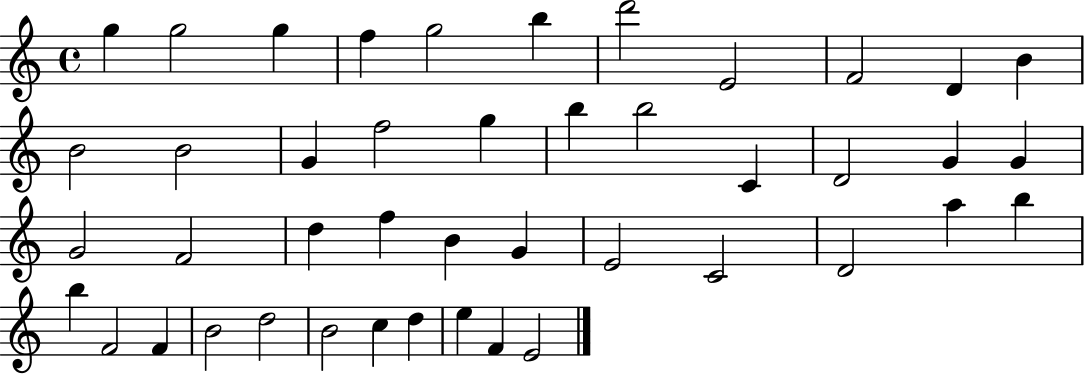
G5/q G5/h G5/q F5/q G5/h B5/q D6/h E4/h F4/h D4/q B4/q B4/h B4/h G4/q F5/h G5/q B5/q B5/h C4/q D4/h G4/q G4/q G4/h F4/h D5/q F5/q B4/q G4/q E4/h C4/h D4/h A5/q B5/q B5/q F4/h F4/q B4/h D5/h B4/h C5/q D5/q E5/q F4/q E4/h